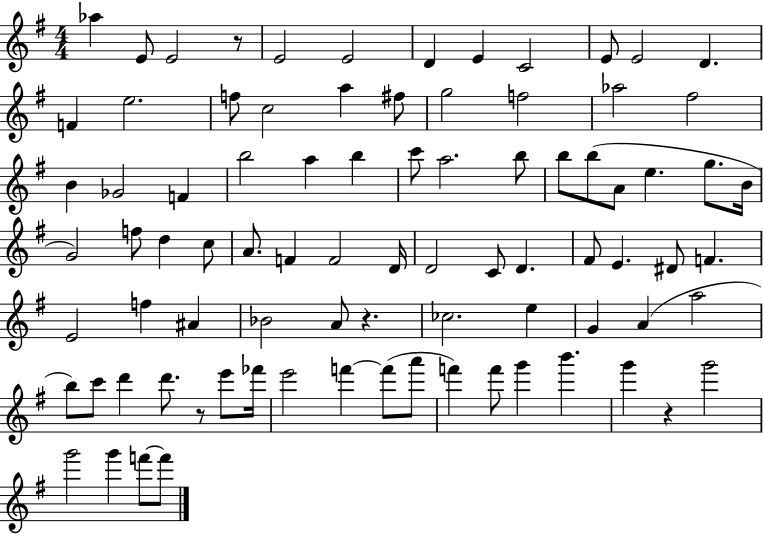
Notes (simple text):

Ab5/q E4/e E4/h R/e E4/h E4/h D4/q E4/q C4/h E4/e E4/h D4/q. F4/q E5/h. F5/e C5/h A5/q F#5/e G5/h F5/h Ab5/h F#5/h B4/q Gb4/h F4/q B5/h A5/q B5/q C6/e A5/h. B5/e B5/e B5/e A4/e E5/q. G5/e. B4/s G4/h F5/e D5/q C5/e A4/e. F4/q F4/h D4/s D4/h C4/e D4/q. F#4/e E4/q. D#4/e F4/q. E4/h F5/q A#4/q Bb4/h A4/e R/q. Cb5/h. E5/q G4/q A4/q A5/h B5/e C6/e D6/q D6/e. R/e E6/e Fb6/s E6/h F6/q F6/e A6/e F6/q F6/e G6/q B6/q. G6/q R/q G6/h G6/h G6/q F6/e F6/e